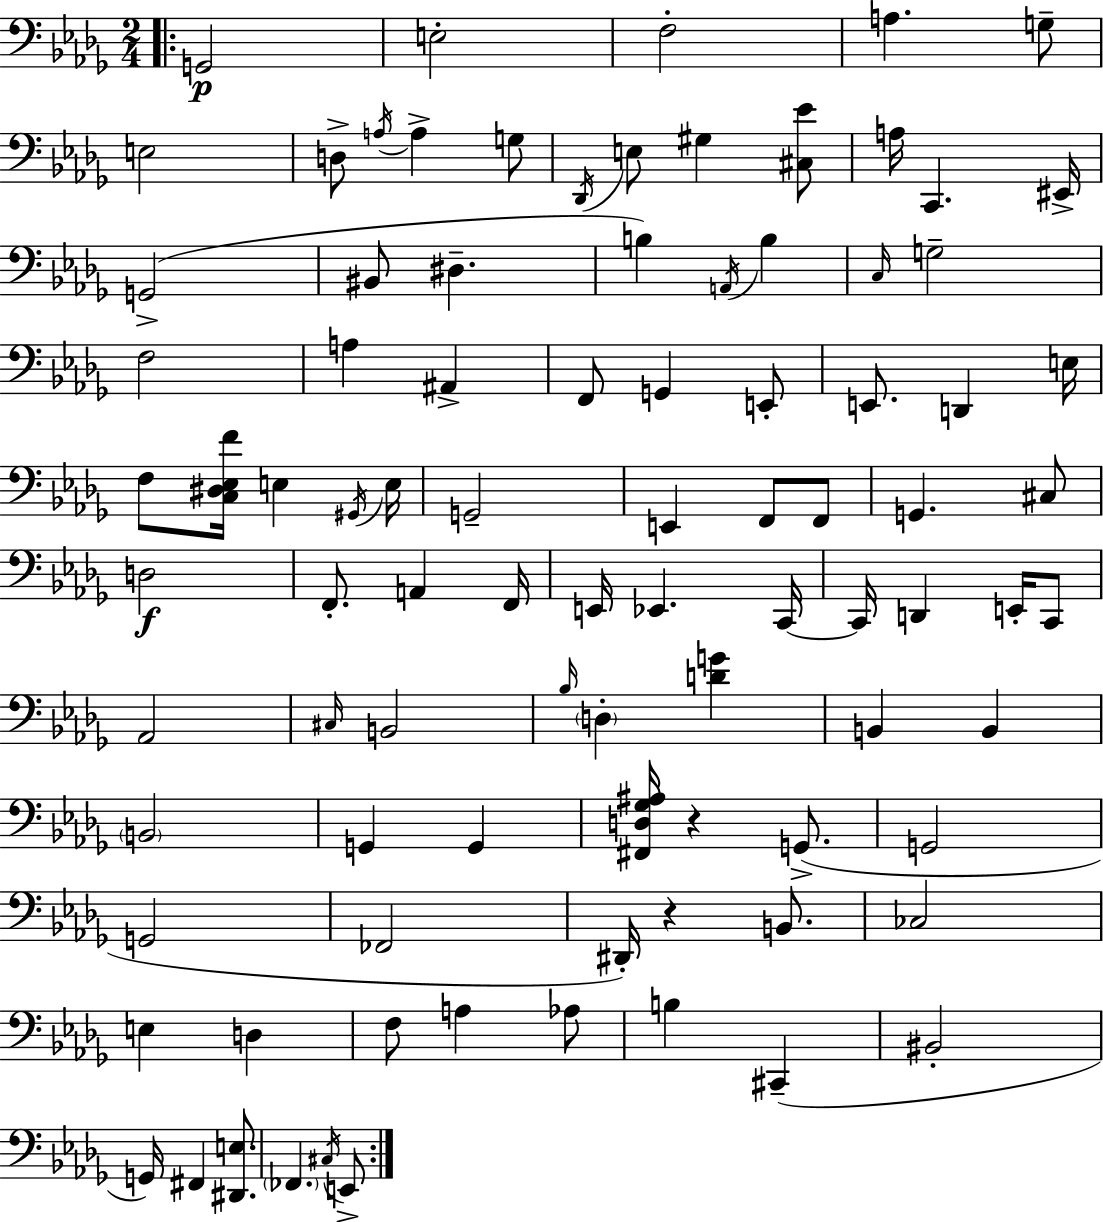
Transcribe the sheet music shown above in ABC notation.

X:1
T:
M:2/4
L:1/8
K:Bbm clef=bass
|: !p!=G,,4 | .=E,4 | .F,4 | =A,3 !tenuto!=G, |
=E,4 | !accent!=D, {/=A,/2} !accent!=A,2 =G, | {/D,,/2} =E, ^G,2 [^C,_E] | =A,/2 C,,3 !accent!^E,,/2 |
(!accent!=G,,4 | ^B,, !tenuto!^D,3 | =B,2) {/=A,,/2} =B,2 | {C,/2} !tenuto!=G,4 |
F,4 | =A,2 !accent!^A,,2 | F,, =G,,2 .=E,, | =E,,3/2 =D,,2 =E,/2 |
F, [C,^D,E,F]/2 =E,2 {/^G,,/2} =E,/2 | !tenuto!=G,,4 | =E,,2 F,, F,, | =G,,3 ^C, |
!f!=D,4 | .F,,3/2 =A,,2 F,,/2 | =E,,/2 _E,,3 C,,/2- | C,,/2 =D,,2 .=E,,/2 C,, |
A,,4 | {^C,/2} =B,,4 | {B,/2} .=D,2 [=D=G]2 | =B,,2 =B,,2 |
=B,,4 | =G,,2 =G,,2 | [^F,,=D,G,^A,]/2 z2 (!accent!=G,,3/2 | =G,,4 |
=G,,4 | _F,,4 | .^D,,/2) z2 =B,,3/2 | _C,4 |
=E,2 =D,2 | F, =A,2 _A, | =B,2 (!tenuto!^C,,2 | .^B,,4 |
=G,,/2) ^F,,2 [^D,,=E,]3/2 | _F,,3 {/^C,/2} !accent!=E,, :|